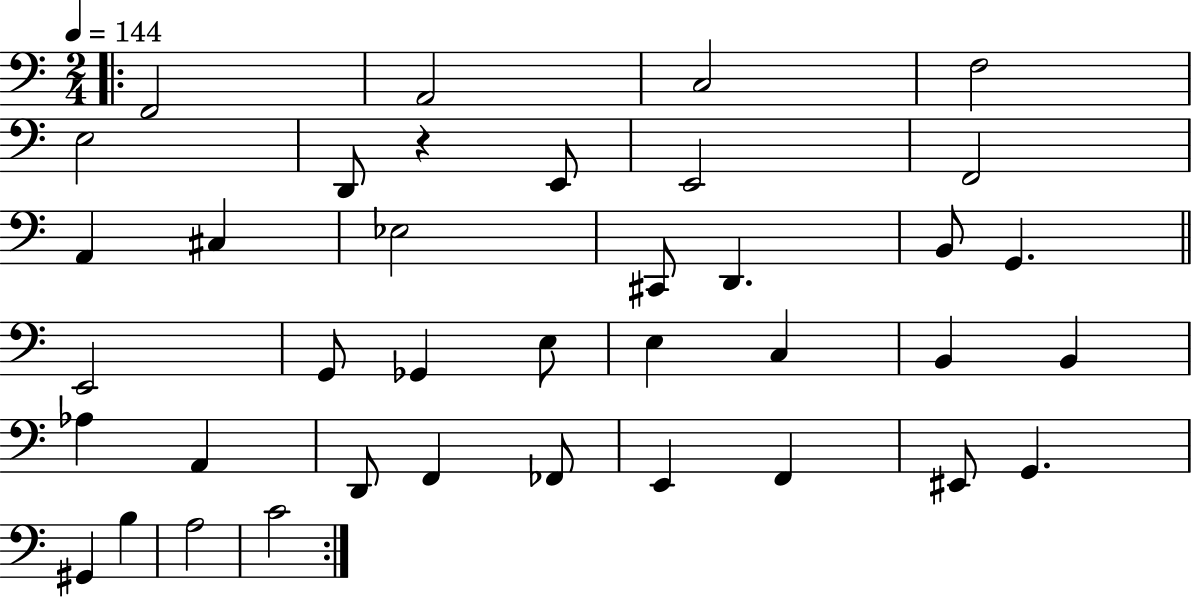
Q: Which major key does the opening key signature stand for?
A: C major